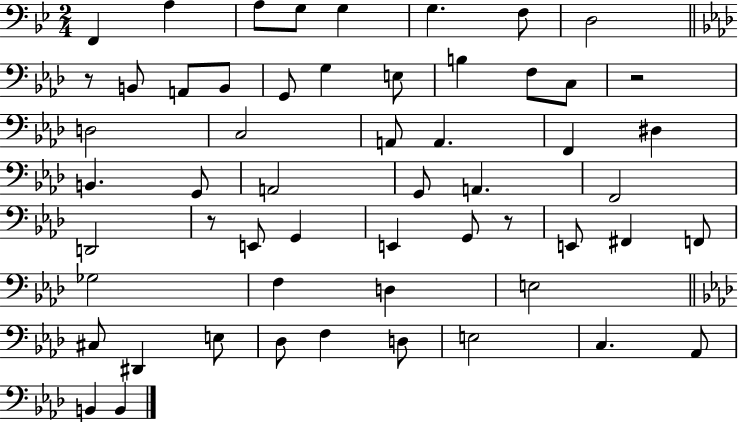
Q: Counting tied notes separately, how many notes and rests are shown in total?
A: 56